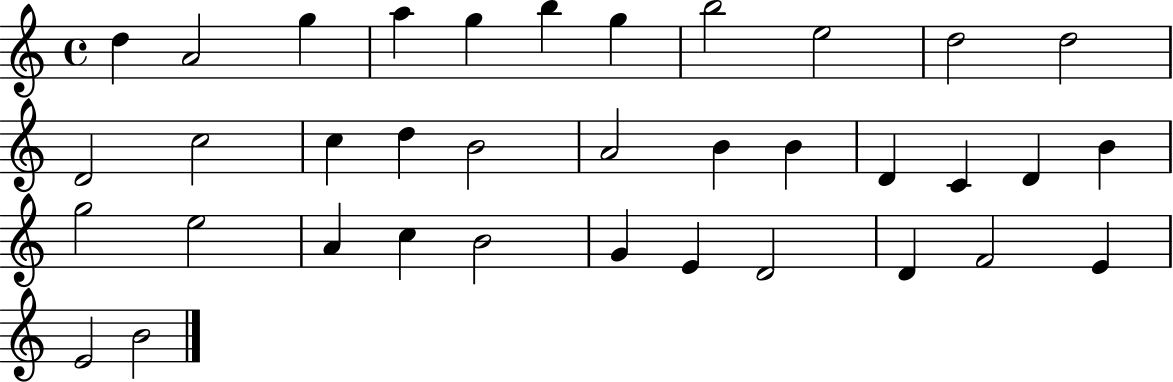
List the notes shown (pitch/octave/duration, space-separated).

D5/q A4/h G5/q A5/q G5/q B5/q G5/q B5/h E5/h D5/h D5/h D4/h C5/h C5/q D5/q B4/h A4/h B4/q B4/q D4/q C4/q D4/q B4/q G5/h E5/h A4/q C5/q B4/h G4/q E4/q D4/h D4/q F4/h E4/q E4/h B4/h